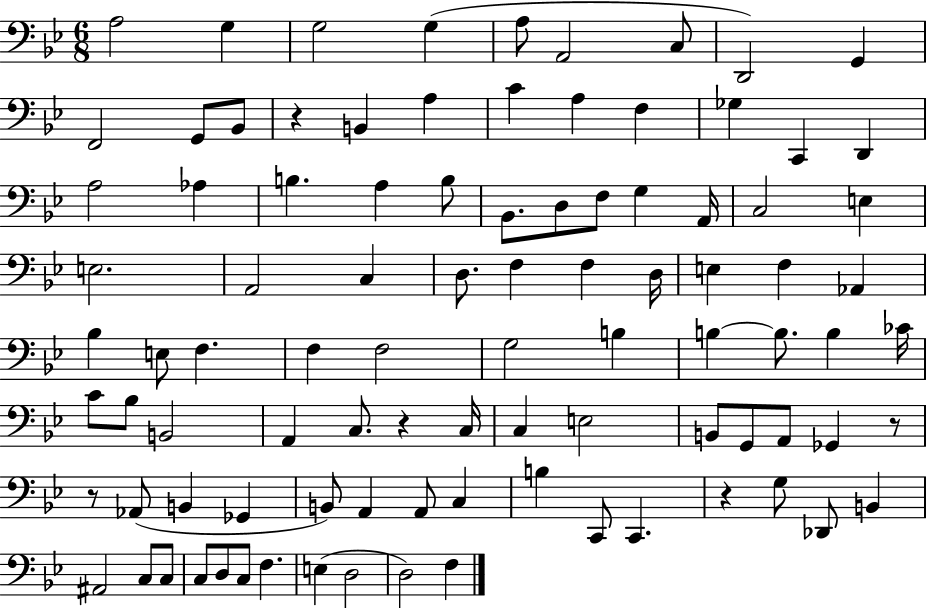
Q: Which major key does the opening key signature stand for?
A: Bb major